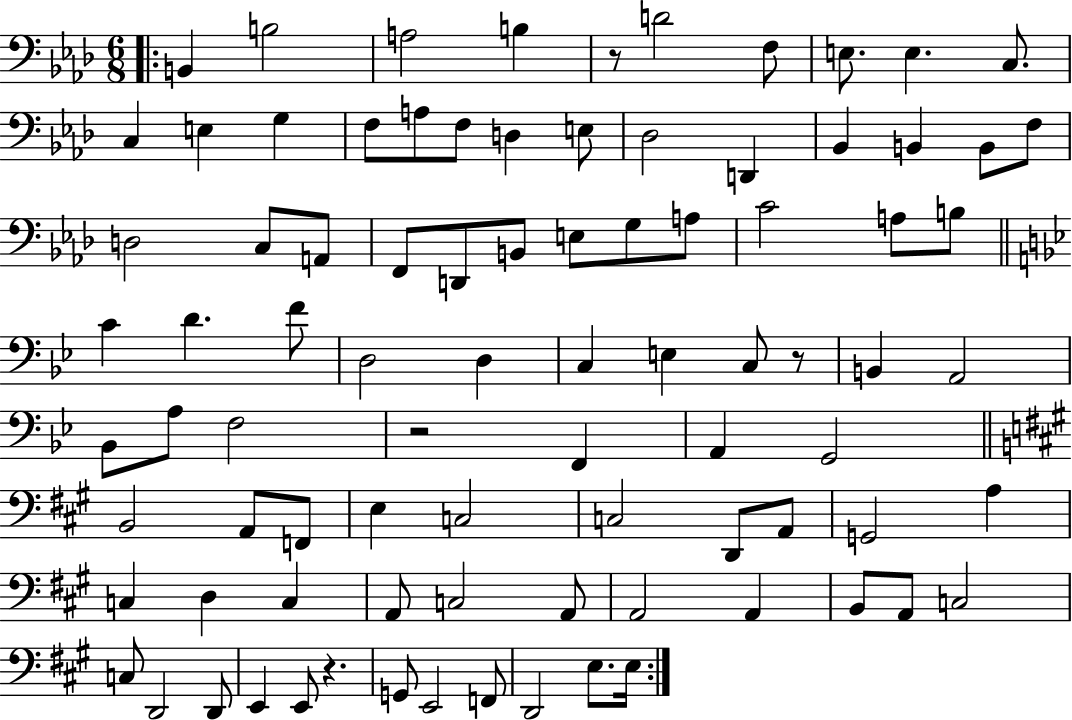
{
  \clef bass
  \numericTimeSignature
  \time 6/8
  \key aes \major
  \repeat volta 2 { \bar ".|:" b,4 b2 | a2 b4 | r8 d'2 f8 | e8. e4. c8. | \break c4 e4 g4 | f8 a8 f8 d4 e8 | des2 d,4 | bes,4 b,4 b,8 f8 | \break d2 c8 a,8 | f,8 d,8 b,8 e8 g8 a8 | c'2 a8 b8 | \bar "||" \break \key bes \major c'4 d'4. f'8 | d2 d4 | c4 e4 c8 r8 | b,4 a,2 | \break bes,8 a8 f2 | r2 f,4 | a,4 g,2 | \bar "||" \break \key a \major b,2 a,8 f,8 | e4 c2 | c2 d,8 a,8 | g,2 a4 | \break c4 d4 c4 | a,8 c2 a,8 | a,2 a,4 | b,8 a,8 c2 | \break c8 d,2 d,8 | e,4 e,8 r4. | g,8 e,2 f,8 | d,2 e8. e16 | \break }
}